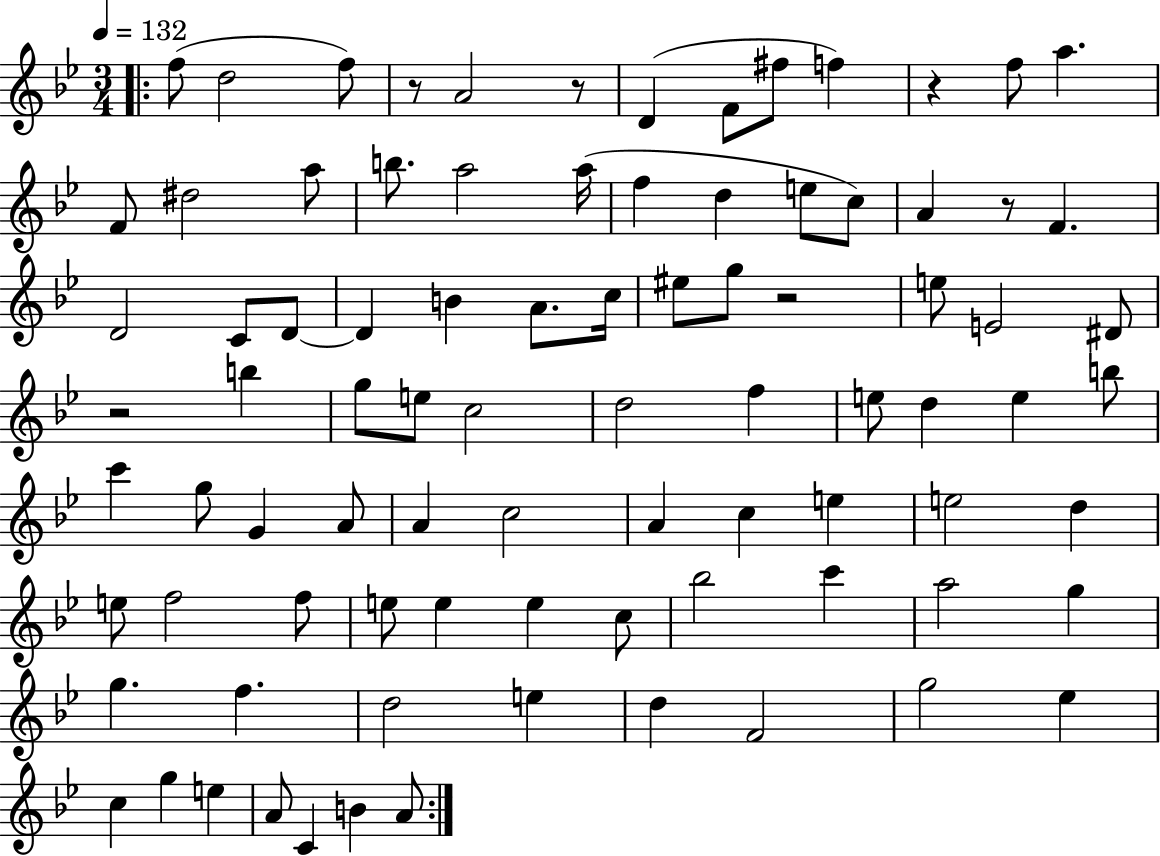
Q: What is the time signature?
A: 3/4